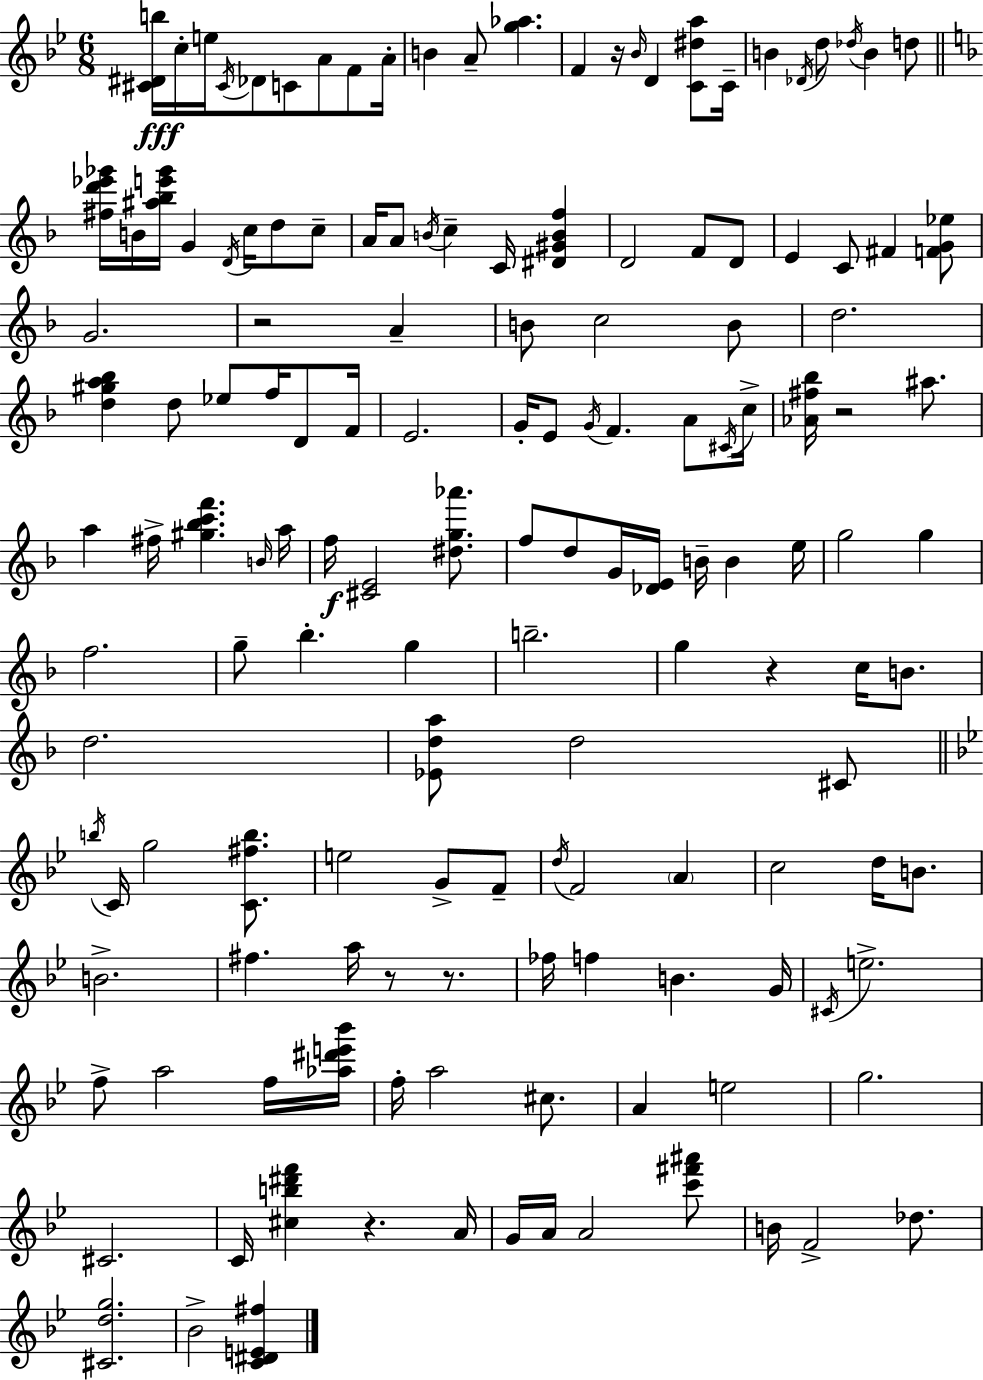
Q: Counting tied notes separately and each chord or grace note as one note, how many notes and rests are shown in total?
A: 148